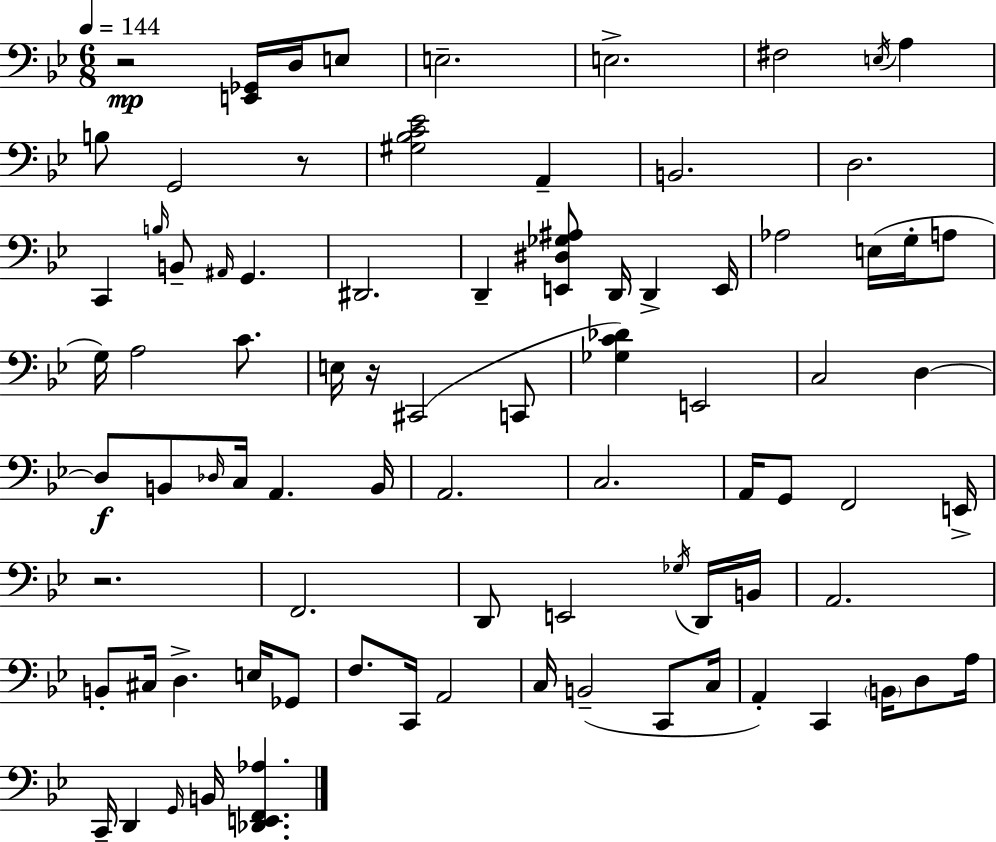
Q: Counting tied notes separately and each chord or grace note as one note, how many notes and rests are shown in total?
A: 84